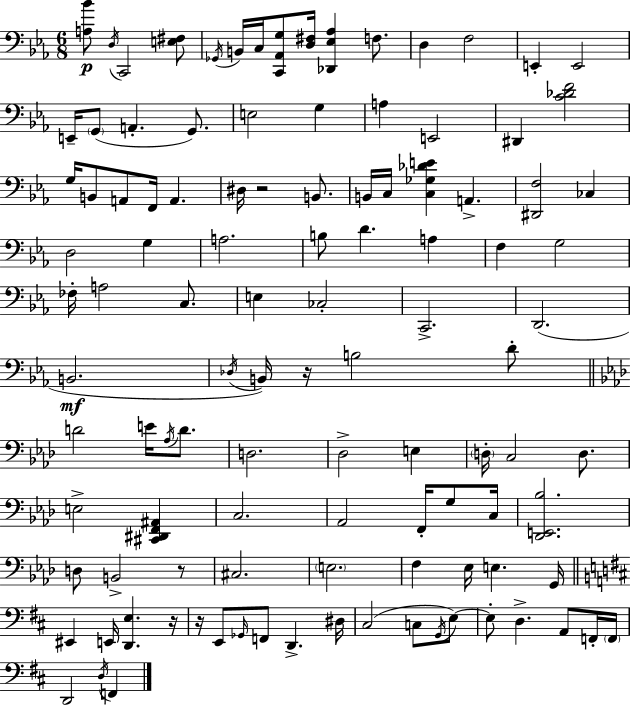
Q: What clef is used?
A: bass